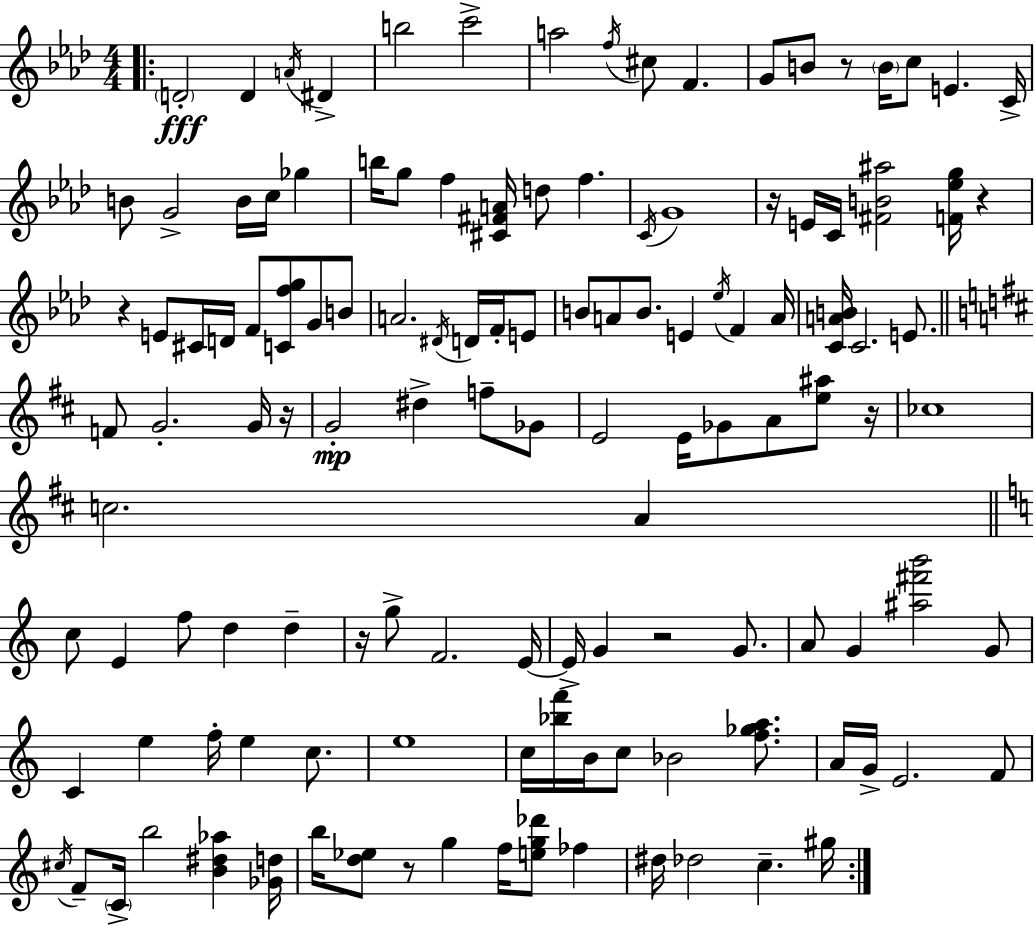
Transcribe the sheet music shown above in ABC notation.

X:1
T:
M:4/4
L:1/8
K:Ab
|: !fff!.=D4 =D2 {/=A/2} !accent!^D2 | =b4 !accent!c'4 | =a4 {/f/2} ^c F3 | G =B z =B/2 c =E3 !accent!C/2 |
=B !accent!G4 =B/2 c/2 _g2 | =b/2 g f2 [^C^F=A]/2 =d =f3 | {/C/2} G8 | z/2 =E/2 C/2 [^F=B^a]4 [=F_eg]/2 z2 |
z2 =E ^C/2 =D/2 F [=Cfg] G =B | =A6 {/^D/2} =D/2 .F/2 =E | =B =A =B3/2 =E2 {/_e/2} F2 =A/2 | [C=A=B]/2 C6 =E3/2 ||
K:Bm
=F .G6 G/2 z/2 | !mp!.G4 !accent!^d2 !tenuto!=f _G | E4 E/2 _G A [e^a] z/2 | _c8 |
=c6 A2 ||
K:Am
c E2 f d2 !tenuto!d2 | z/2 !accent!g F6 E/2- | !accent!E/2 G2 z4 G3/2 | A G2 [^a^f'b']4 G |
C2 e2 .f/2 e2 c3/2 | e8 | c/2 [_bf']/2 =B/2 c _B4 [f_ga]3/2 | A/2 !accent!G/2 E6 F |
{/^c/2} !tenuto!F !accent!=C/2 b4 [B^d_a]2 [_G=d]/2 | b/2 [d_e] z g2 f/2 [=eg_d'] _f2 | ^d/2 _d4 !tenuto!c3 ^g/2 :|